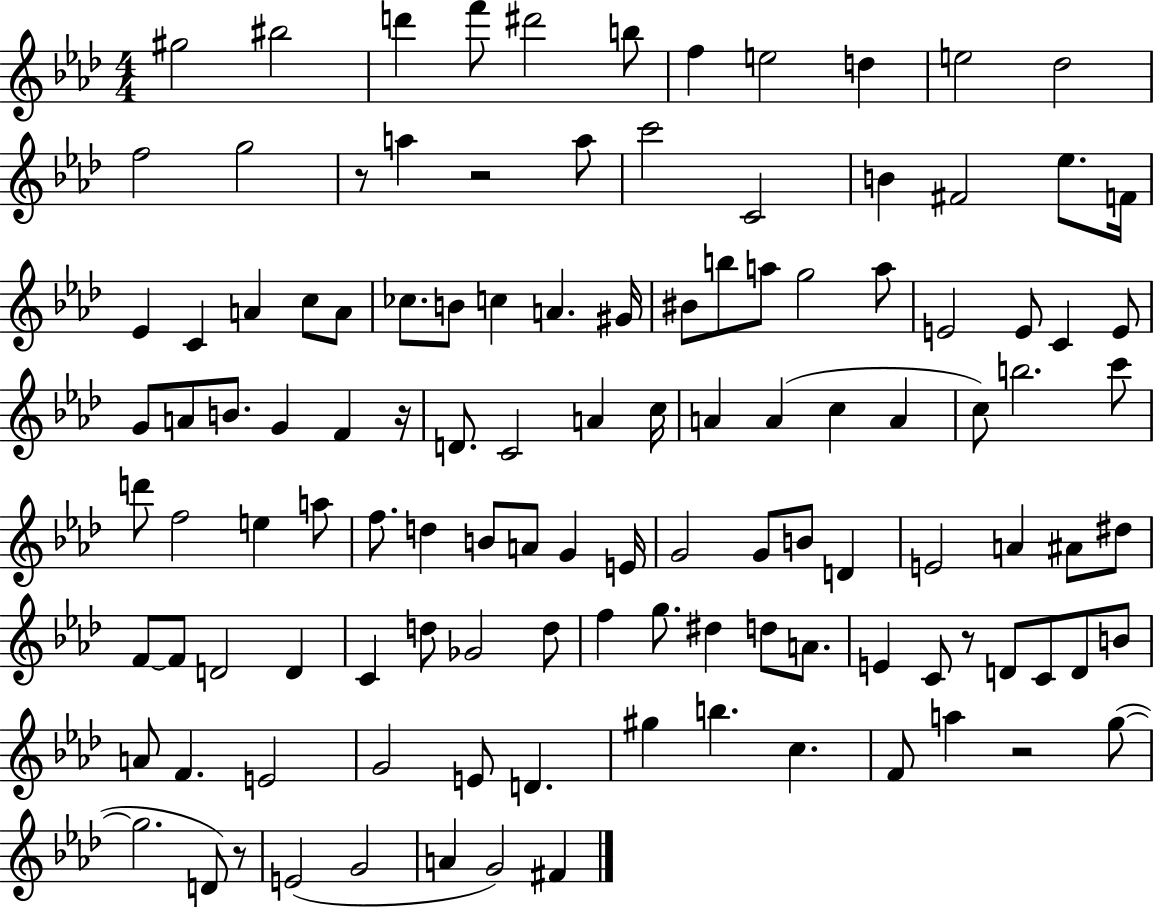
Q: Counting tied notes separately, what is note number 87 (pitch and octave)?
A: A4